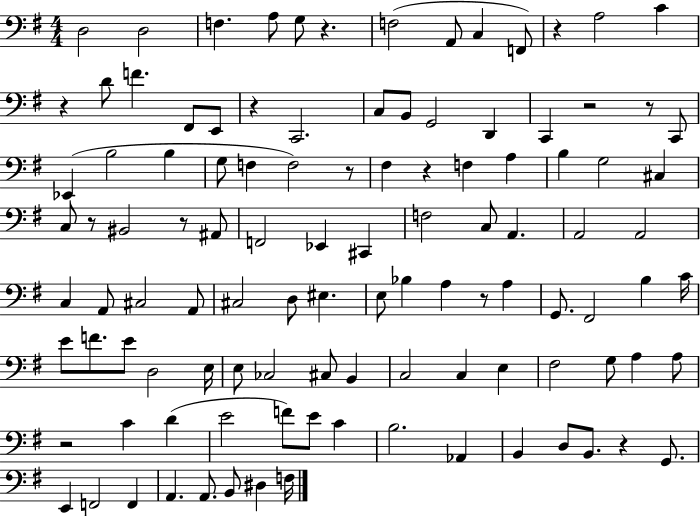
D3/h D3/h F3/q. A3/e G3/e R/q. F3/h A2/e C3/q F2/e R/q A3/h C4/q R/q D4/e F4/q. F#2/e E2/e R/q C2/h. C3/e B2/e G2/h D2/q C2/q R/h R/e C2/e Eb2/q B3/h B3/q G3/e F3/q F3/h R/e F#3/q R/q F3/q A3/q B3/q G3/h C#3/q C3/e R/e B#2/h R/e A#2/e F2/h Eb2/q C#2/q F3/h C3/e A2/q. A2/h A2/h C3/q A2/e C#3/h A2/e C#3/h D3/e E#3/q. E3/e Bb3/q A3/q R/e A3/q G2/e. F#2/h B3/q C4/s E4/e F4/e. E4/e D3/h E3/s E3/e Cb3/h C#3/e B2/q C3/h C3/q E3/q F#3/h G3/e A3/q A3/e R/h C4/q D4/q E4/h F4/e E4/e C4/q B3/h. Ab2/q B2/q D3/e B2/e. R/q G2/e. E2/q F2/h F2/q A2/q. A2/e. B2/e D#3/q F3/s